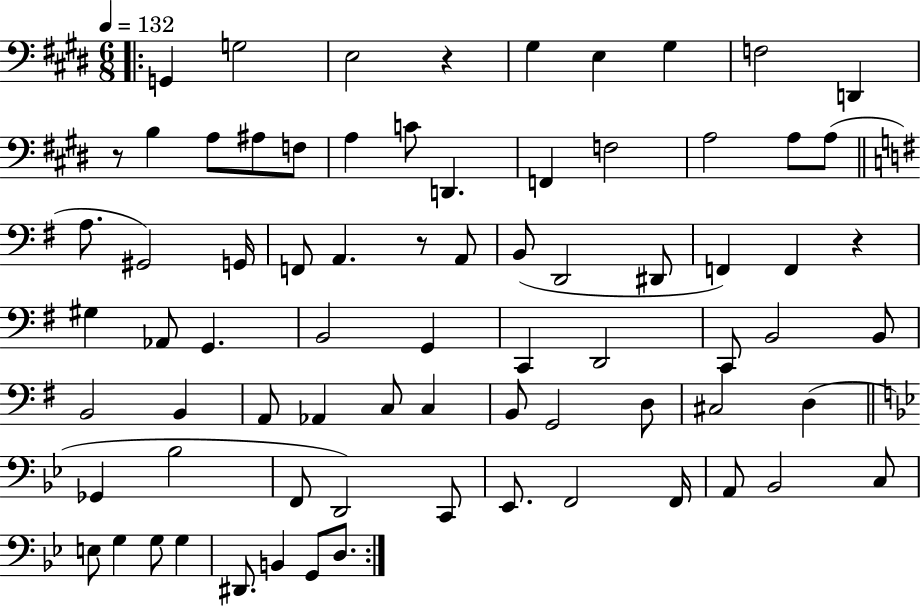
X:1
T:
M:6/8
L:1/8
Q:1/4=132
K:E clef=bass
|: =G,,2 =G,4 | E,4 z2 | G,2 E,2 G,2 | =F,4 =D,,2 |
z B,2 A, ^A, =F, | A,2 =C =D,,3 | =F,,2 =F,4 | A,4 A, (A, ||
K:G clef=bass
A,3/2 ^G,,4) =G,,/2 | =F,, A,,3 z A,, | (B,, D,,4 ^D,, | =F,,2) =F,,2 z2 |
^G,2 _A,, =G,,3 | B,,4 G,,2 | C,,2 D,,4 | C,, B,,4 B,, |
B,,4 B,,2 | A,, _A,,2 C, C,2 | B,, G,,4 D, | ^C,4 (D,2 ||
K:Bb clef=bass
_G,,2 B,4 | F,, D,,4) C,, | E,,3/2 F,,4 F,,/2 | A,, B,,4 C, |
=E, G,2 G, G,2 | ^D,,3/2 =B,,2 G,, =D,3/2 :|